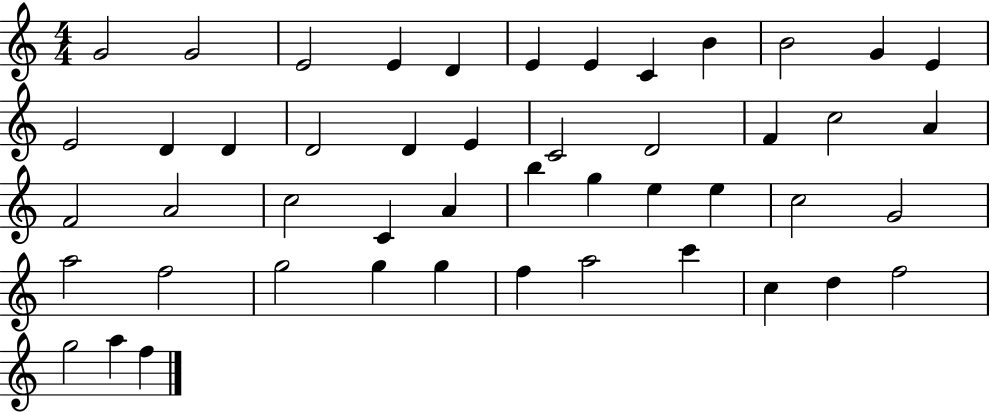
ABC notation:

X:1
T:
M:4/4
L:1/8
K:C
G4 G4 | E4 E2 D2 | E2 E2 C2 B2 | B4 G2 E2 |
E4 D2 D2 | D4 D2 E2 | C4 D4 | F2 c4 A2 |
F4 A4 | c4 C2 A2 | b2 g2 e2 e2 | c4 G4 |
a4 f4 | g4 g2 g2 | f2 a4 c'2 | c2 d2 f4 |
g4 a2 f2 |]